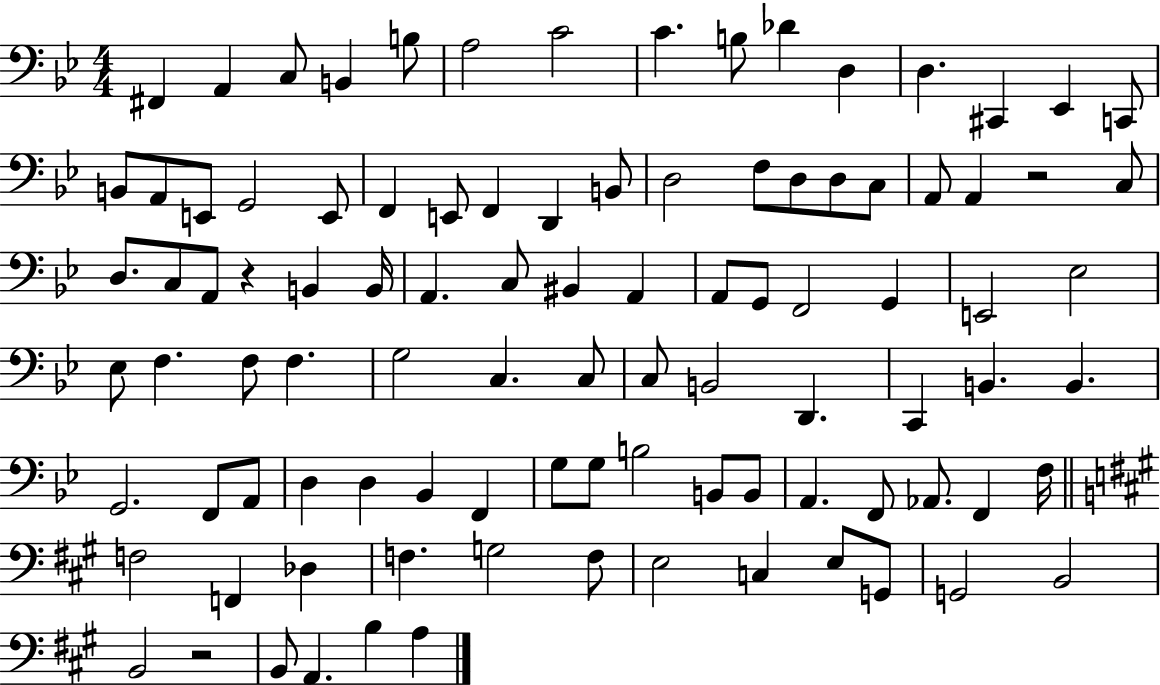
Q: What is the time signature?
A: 4/4